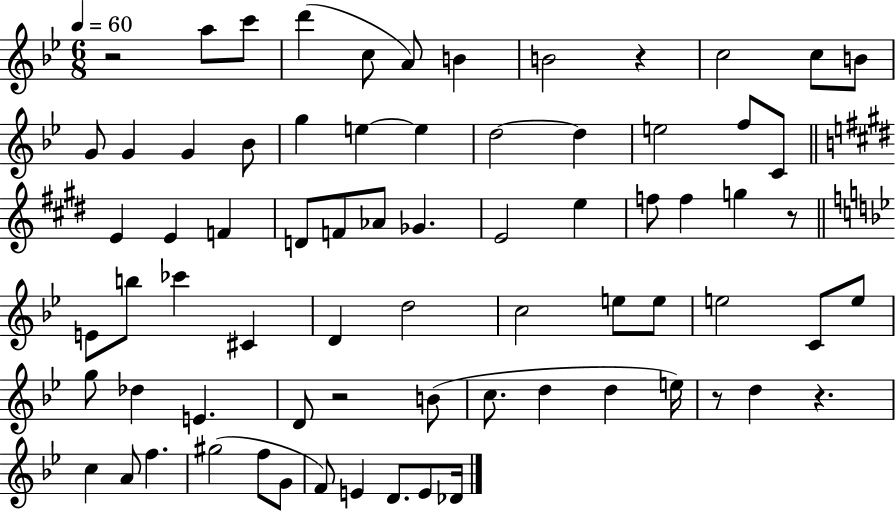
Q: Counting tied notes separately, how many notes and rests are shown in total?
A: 73